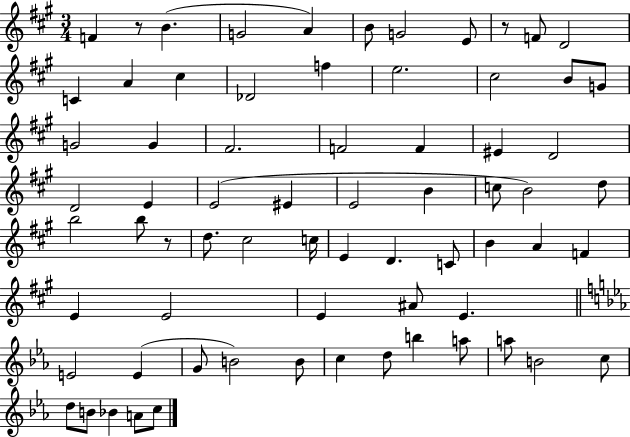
F4/q R/e B4/q. G4/h A4/q B4/e G4/h E4/e R/e F4/e D4/h C4/q A4/q C#5/q Db4/h F5/q E5/h. C#5/h B4/e G4/e G4/h G4/q F#4/h. F4/h F4/q E#4/q D4/h D4/h E4/q E4/h E#4/q E4/h B4/q C5/e B4/h D5/e B5/h B5/e R/e D5/e. C#5/h C5/s E4/q D4/q. C4/e B4/q A4/q F4/q E4/q E4/h E4/q A#4/e E4/q. E4/h E4/q G4/e B4/h B4/e C5/q D5/e B5/q A5/e A5/e B4/h C5/e D5/e B4/e Bb4/q A4/e C5/e